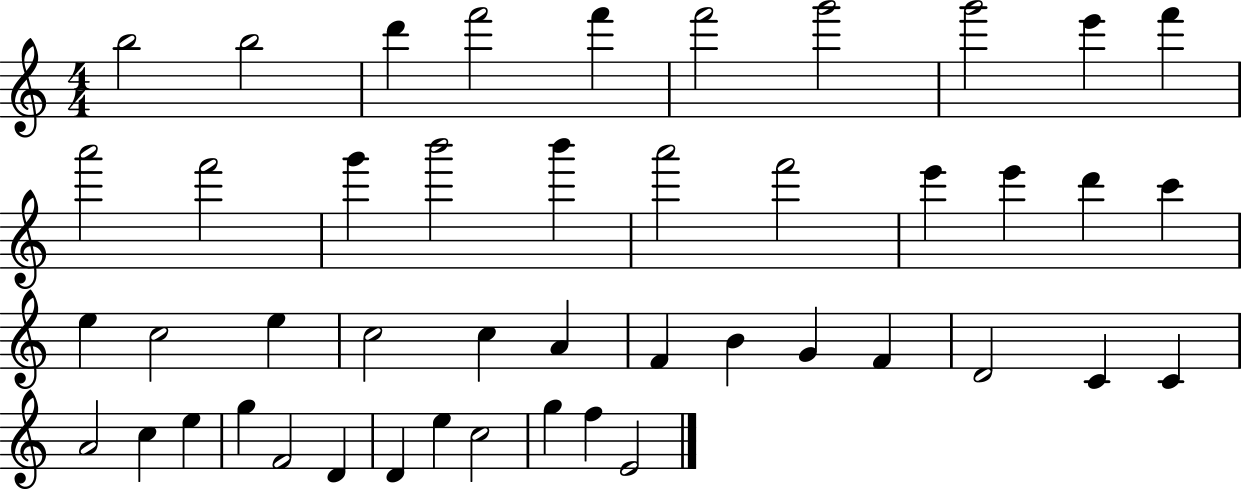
X:1
T:
M:4/4
L:1/8
K:C
b4 b4 | d'2 f'4 f'2 | f'4 g'4 | g'4 e'2 f'2 |
a'4 f'4 | g'2 b'4 b'2 | a'4 f'4 | e'2 e'2 d'2 c'2 |
e2 c4 e2 | c4 c2 A2 | F2 B2 G2 F2 | D4 C2 C2 |
A4 c2 e2 | g2 F4 D2 | D2 e2 c4 | g2 f2 E4 |]